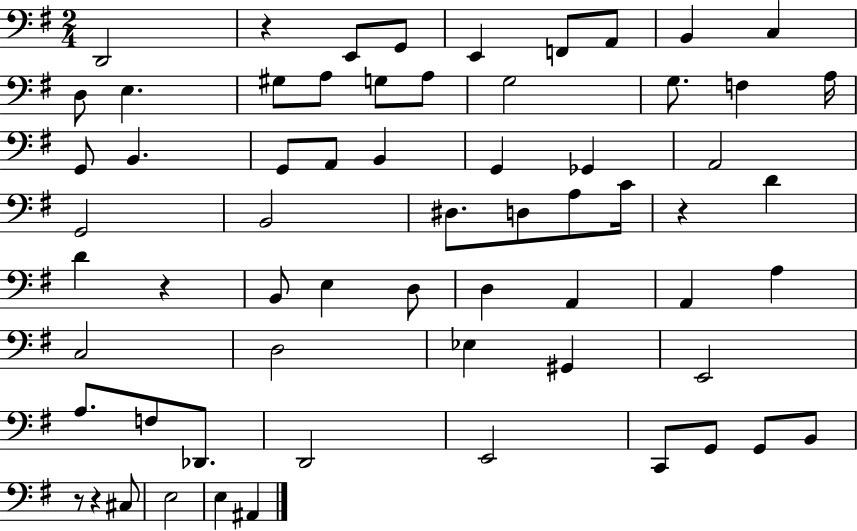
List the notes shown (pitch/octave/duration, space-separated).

D2/h R/q E2/e G2/e E2/q F2/e A2/e B2/q C3/q D3/e E3/q. G#3/e A3/e G3/e A3/e G3/h G3/e. F3/q A3/s G2/e B2/q. G2/e A2/e B2/q G2/q Gb2/q A2/h G2/h B2/h D#3/e. D3/e A3/e C4/s R/q D4/q D4/q R/q B2/e E3/q D3/e D3/q A2/q A2/q A3/q C3/h D3/h Eb3/q G#2/q E2/h A3/e. F3/e Db2/e. D2/h E2/h C2/e G2/e G2/e B2/e R/e R/q C#3/e E3/h E3/q A#2/q